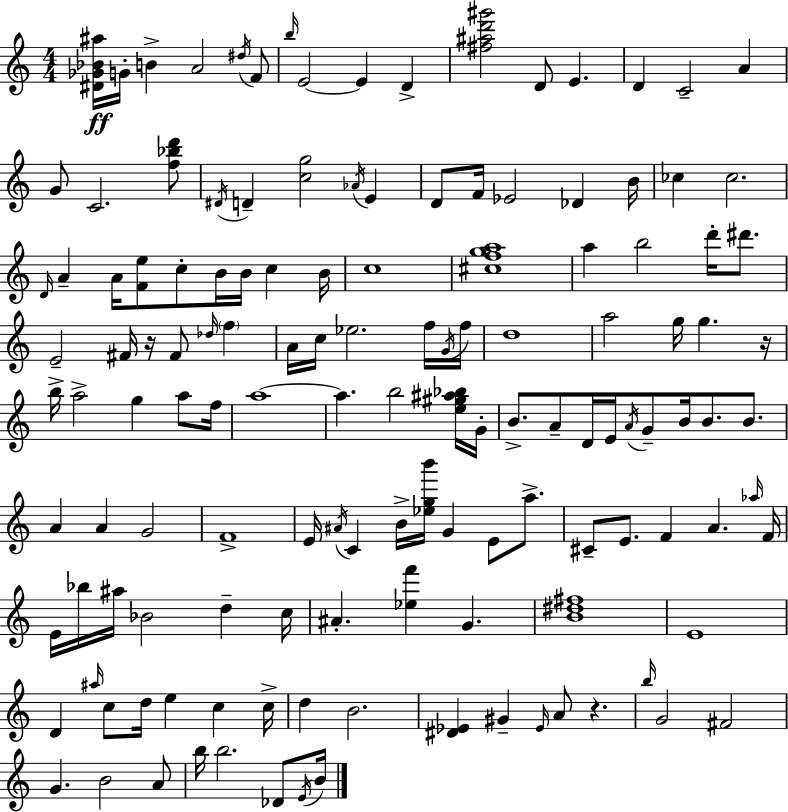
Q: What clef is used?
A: treble